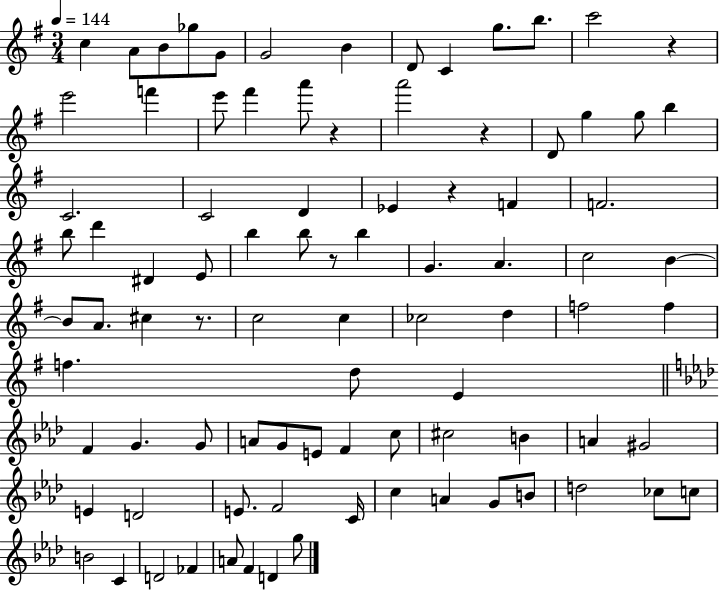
{
  \clef treble
  \numericTimeSignature
  \time 3/4
  \key g \major
  \tempo 4 = 144
  c''4 a'8 b'8 ges''8 g'8 | g'2 b'4 | d'8 c'4 g''8. b''8. | c'''2 r4 | \break e'''2 f'''4 | e'''8 fis'''4 a'''8 r4 | a'''2 r4 | d'8 g''4 g''8 b''4 | \break c'2. | c'2 d'4 | ees'4 r4 f'4 | f'2. | \break b''8 d'''4 dis'4 e'8 | b''4 b''8 r8 b''4 | g'4. a'4. | c''2 b'4~ | \break b'8 a'8. cis''4 r8. | c''2 c''4 | ces''2 d''4 | f''2 f''4 | \break f''4. d''8 e'4 | \bar "||" \break \key aes \major f'4 g'4. g'8 | a'8 g'8 e'8 f'4 c''8 | cis''2 b'4 | a'4 gis'2 | \break e'4 d'2 | e'8. f'2 c'16 | c''4 a'4 g'8 b'8 | d''2 ces''8 c''8 | \break b'2 c'4 | d'2 fes'4 | a'8 f'4 d'4 g''8 | \bar "|."
}